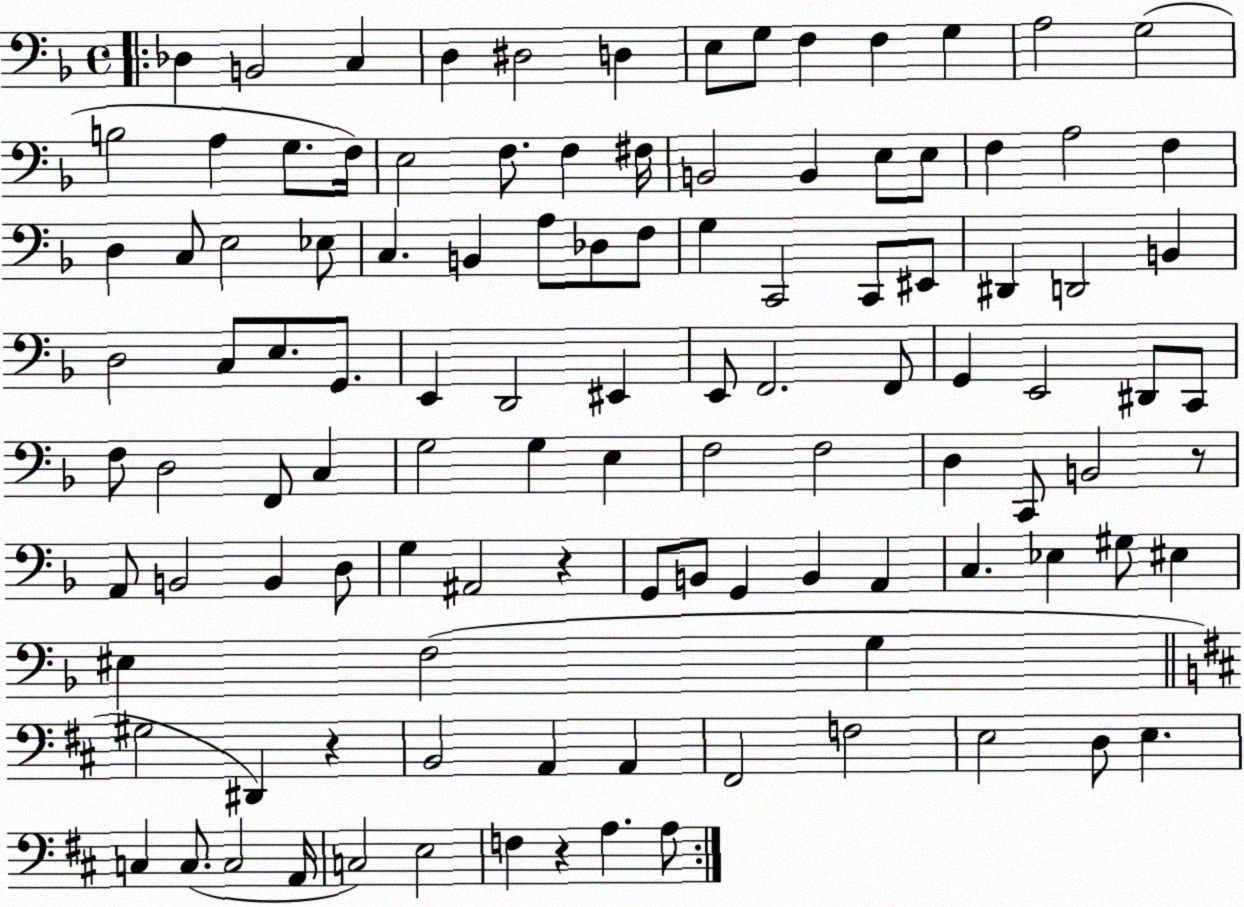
X:1
T:
M:C
L:1/8
K:F clef=bass
|: _D,2 =B,,4 C,2 | D,2 ^D,4 =D,2 | E, G, F,2 F,2 G,2 | A,4 (G,4 |
=B,4 A,2 G,3/2 F,/2) | E,4 F,3/2 F,2 ^F,/2 | =B,,4 =B,,2 E, E, | F,2 A,4 F,2 |
D,2 C, E,4 _E, | C,3 =B,,2 A, _D, F, | G,2 C,,4 C,, ^E,, | ^D,,2 =D,,4 =B,,2 |
D,4 C, E,3/2 G,,3/2 | E,,2 D,,4 ^E,,2 | E,, F,,6 F,, | G,,2 E,,4 ^D,, C,, |
F, D,4 F,, C,2 | G,4 G,2 E,2 | F,4 F,4 | D,2 C,, =B,,4 z |
A,, =B,,4 =B,,2 D, | G,2 ^A,,4 z2 | G,, =B,, G,,2 =B,,2 A,,2 | C,3 _E,2 ^G, ^E,2 |
^E,2 (F,4 G,2 ||
K:Bm clef=bass
^G,4 ^D,,2) z2 | B,,4 A,,2 A,,2 | F,,4 =F,4 | E,4 D, E,3 |
=C,2 (=C,3/2 =C,4 A,,/2 | =C,4) E,4 | =F,2 z2 A,3 A, :|